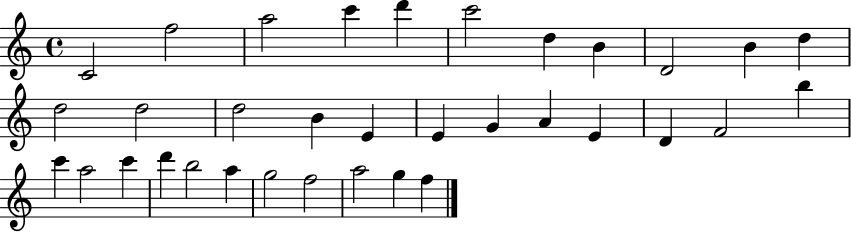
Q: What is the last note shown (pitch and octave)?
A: F5